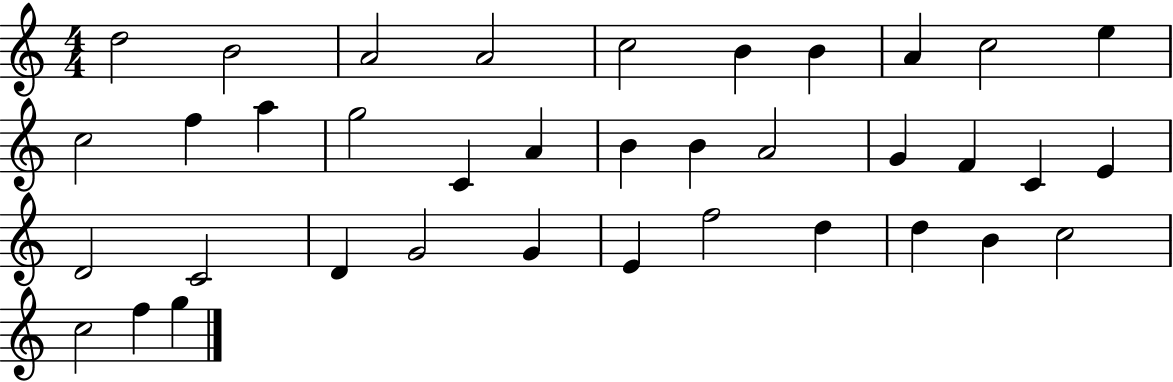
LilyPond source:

{
  \clef treble
  \numericTimeSignature
  \time 4/4
  \key c \major
  d''2 b'2 | a'2 a'2 | c''2 b'4 b'4 | a'4 c''2 e''4 | \break c''2 f''4 a''4 | g''2 c'4 a'4 | b'4 b'4 a'2 | g'4 f'4 c'4 e'4 | \break d'2 c'2 | d'4 g'2 g'4 | e'4 f''2 d''4 | d''4 b'4 c''2 | \break c''2 f''4 g''4 | \bar "|."
}